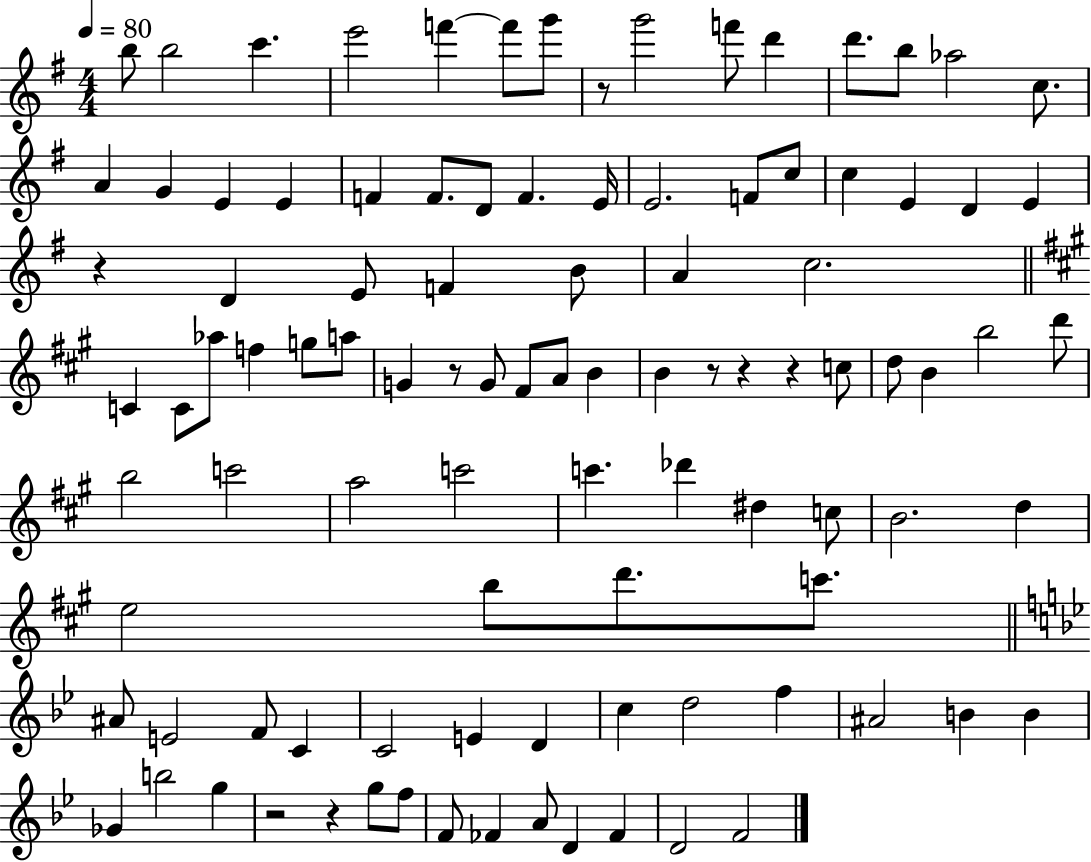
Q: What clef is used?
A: treble